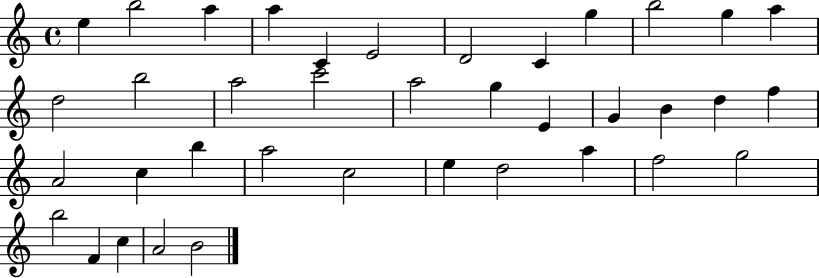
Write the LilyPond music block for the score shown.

{
  \clef treble
  \time 4/4
  \defaultTimeSignature
  \key c \major
  e''4 b''2 a''4 | a''4 c'4 e'2 | d'2 c'4 g''4 | b''2 g''4 a''4 | \break d''2 b''2 | a''2 c'''2 | a''2 g''4 e'4 | g'4 b'4 d''4 f''4 | \break a'2 c''4 b''4 | a''2 c''2 | e''4 d''2 a''4 | f''2 g''2 | \break b''2 f'4 c''4 | a'2 b'2 | \bar "|."
}